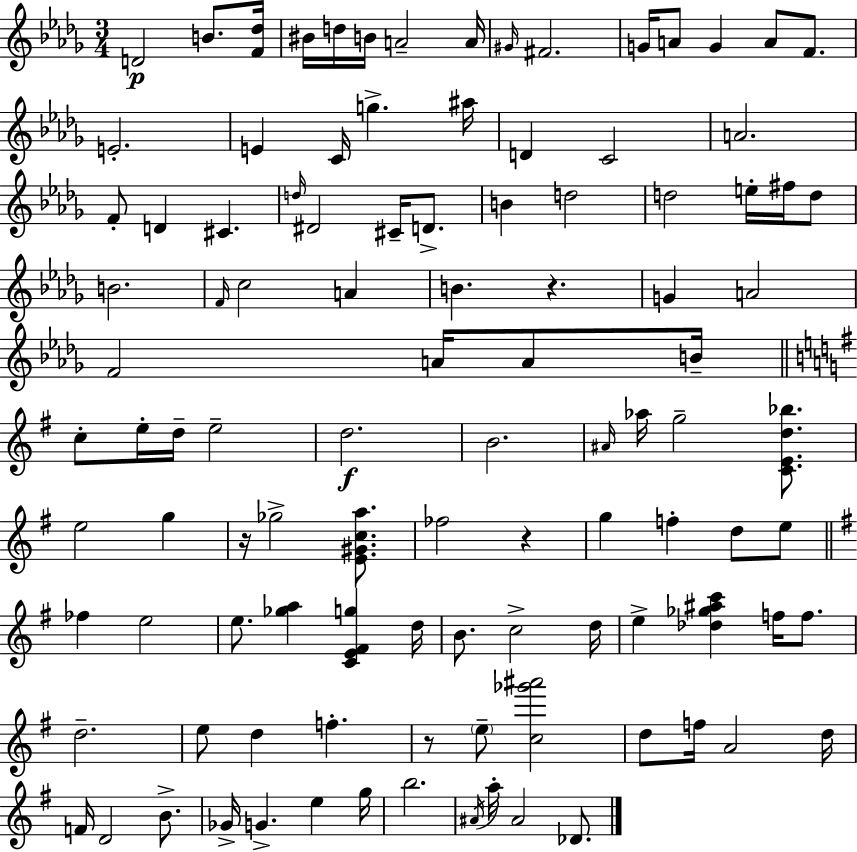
{
  \clef treble
  \numericTimeSignature
  \time 3/4
  \key bes \minor
  d'2\p b'8. <f' des''>16 | bis'16 d''16 b'16 a'2-- a'16 | \grace { gis'16 } fis'2. | g'16 a'8 g'4 a'8 f'8. | \break e'2.-. | e'4 c'16 g''4.-> ais''16 | d'4 c'2 | a'2. | \break f'8-. d'4 cis'4. | \grace { d''16 } dis'2 cis'16-- d'8.-> | b'4 d''2 | d''2 e''16-. fis''16 d''8 | \break b'2. | \grace { f'16 } c''2 a'4 | b'4. r4. | g'4 a'2 | \break f'2 a'16 a'8 b'16-- | \bar "||" \break \key e \minor c''8-. e''16-. d''16-- e''2-- | d''2.\f | b'2. | \grace { ais'16 } aes''16 g''2-- <c' e' d'' bes''>8. | \break e''2 g''4 | r16 ges''2-> <e' gis' c'' a''>8. | fes''2 r4 | g''4 f''4-. d''8 e''8 | \break \bar "||" \break \key g \major fes''4 e''2 | e''8. <ges'' a''>4 <c' e' fis' g''>4 d''16 | b'8. c''2-> d''16 | e''4-> <des'' ges'' ais'' c'''>4 f''16 f''8. | \break d''2.-- | e''8 d''4 f''4.-. | r8 \parenthesize e''8-- <c'' ges''' ais'''>2 | d''8 f''16 a'2 d''16 | \break f'16 d'2 b'8.-> | ges'16-> g'4.-> e''4 g''16 | b''2. | \acciaccatura { ais'16 } a''16-. ais'2 des'8. | \break \bar "|."
}